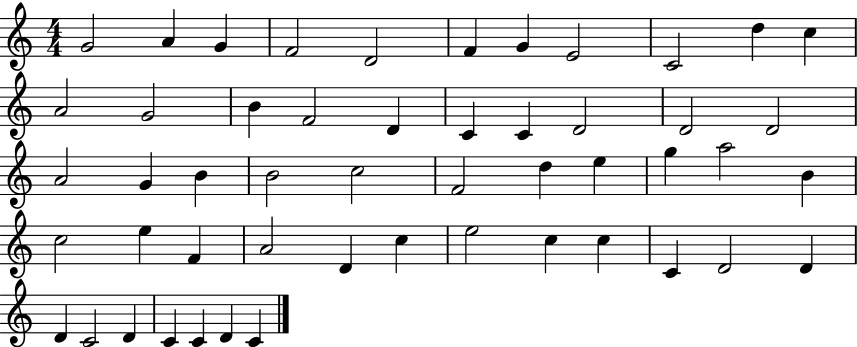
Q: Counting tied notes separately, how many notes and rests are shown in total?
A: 51